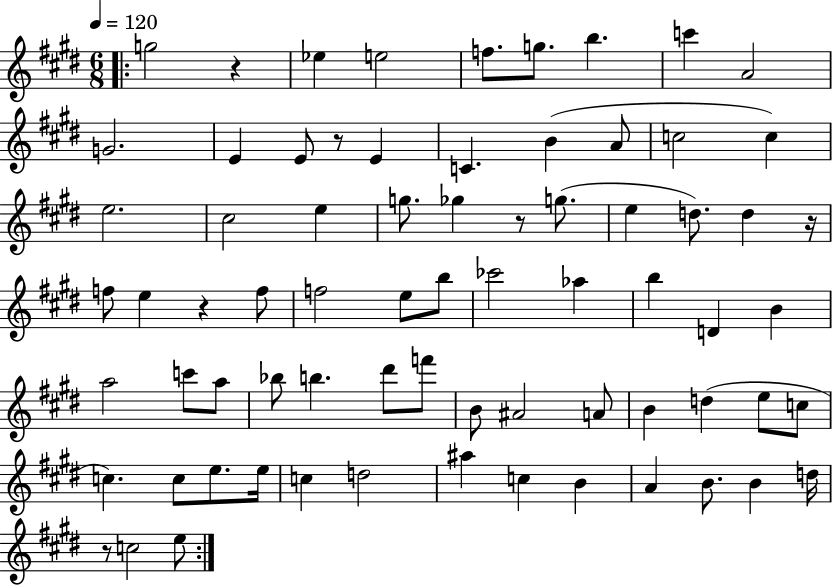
X:1
T:
M:6/8
L:1/8
Q:1/4=120
K:E
|: =g4 z2 | _e2 =e4 | =f3/2 =g3/2 b3 | =c'2 A4 |
=G6 | E2 E z E2 | =C3 (B2 A | =c4 =c2) |
e6 | c4 e2 | =g3/2 _g2 z (=g3/2 | e2 =d3/2) =d2 z/2 |
=f e2 z2 =f | =f4 e b | _c'4 _a2 | b2 =D2 B2 |
a4 =c' a | _b =b3 d' =f' | B ^A4 =A | B2 (=d2 e =c |
=c3) =c e3/2 e/2 | =c2 =d4 | ^a2 =c2 B2 | A2 B3/2 B2 =d/2 |
z =c4 e :|